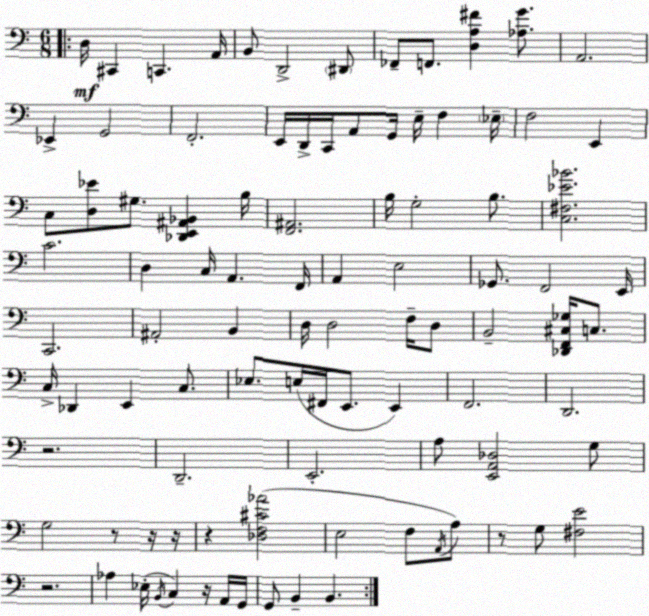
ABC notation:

X:1
T:
M:6/8
L:1/8
K:Am clef=bass
|: !mf!D,/2 ^C,,2 =C,,3 A,,/2 | B,, !accent!D,,4 ^D,, | !tenuto!_F,, =F,,3/2 [D,A,^F]2 [_A,G]3/2 | A,,6 |
!accent!_E,,2 G,,4 | .F,,6 | E,,/2 !accent!D,,/2 C,,/2 A,, G,,/2 !tenuto!E,/2 F,2 !tenuto!_E,/2 | F,4 E,,2 |
C, [D,_E] ^G,3/2 [_D,,=E,,^A,,_B,,]2 =B,/2 | [F,,^A,,]6 | B,/2 .G,4 B,3/2 | [C,^F,_E_B]6 |
C6 | D,2 C,/2 A,,3 F,,/2 | A,,2 E,4 | _G,,3/2 F,,4 E,,/2 |
C,,6 | .^A,,4 B,,2 | D,/2 D,4 !tenuto!F,/2 D, | !tenuto!B,,4 [_D,,F,,^C,_G,]/2 =C,3/2 |
!accent!C,/2 _D,,2 E,,2 C,3/2 | _E,3/2 (=E,/2 ^F,,/2 =E,,3/2 =E,,2) | F,,6 | D,,6 |
z6 | !tenuto!D,,6 | .E,,6 | A, [E,,A,,_D,]4 G, |
G,4 z z/2 z/2 | z2 ([_D,F,^C_A]4 | E,4 F, {/A,,/2} A,) | z G, [^F,E]4 |
z6 | _A,2 (._E,/2 {/B,,/2} C,2) z/2 =A,,/2 G,,/2 | G,, !tenuto!B,,2 B,,3 :|